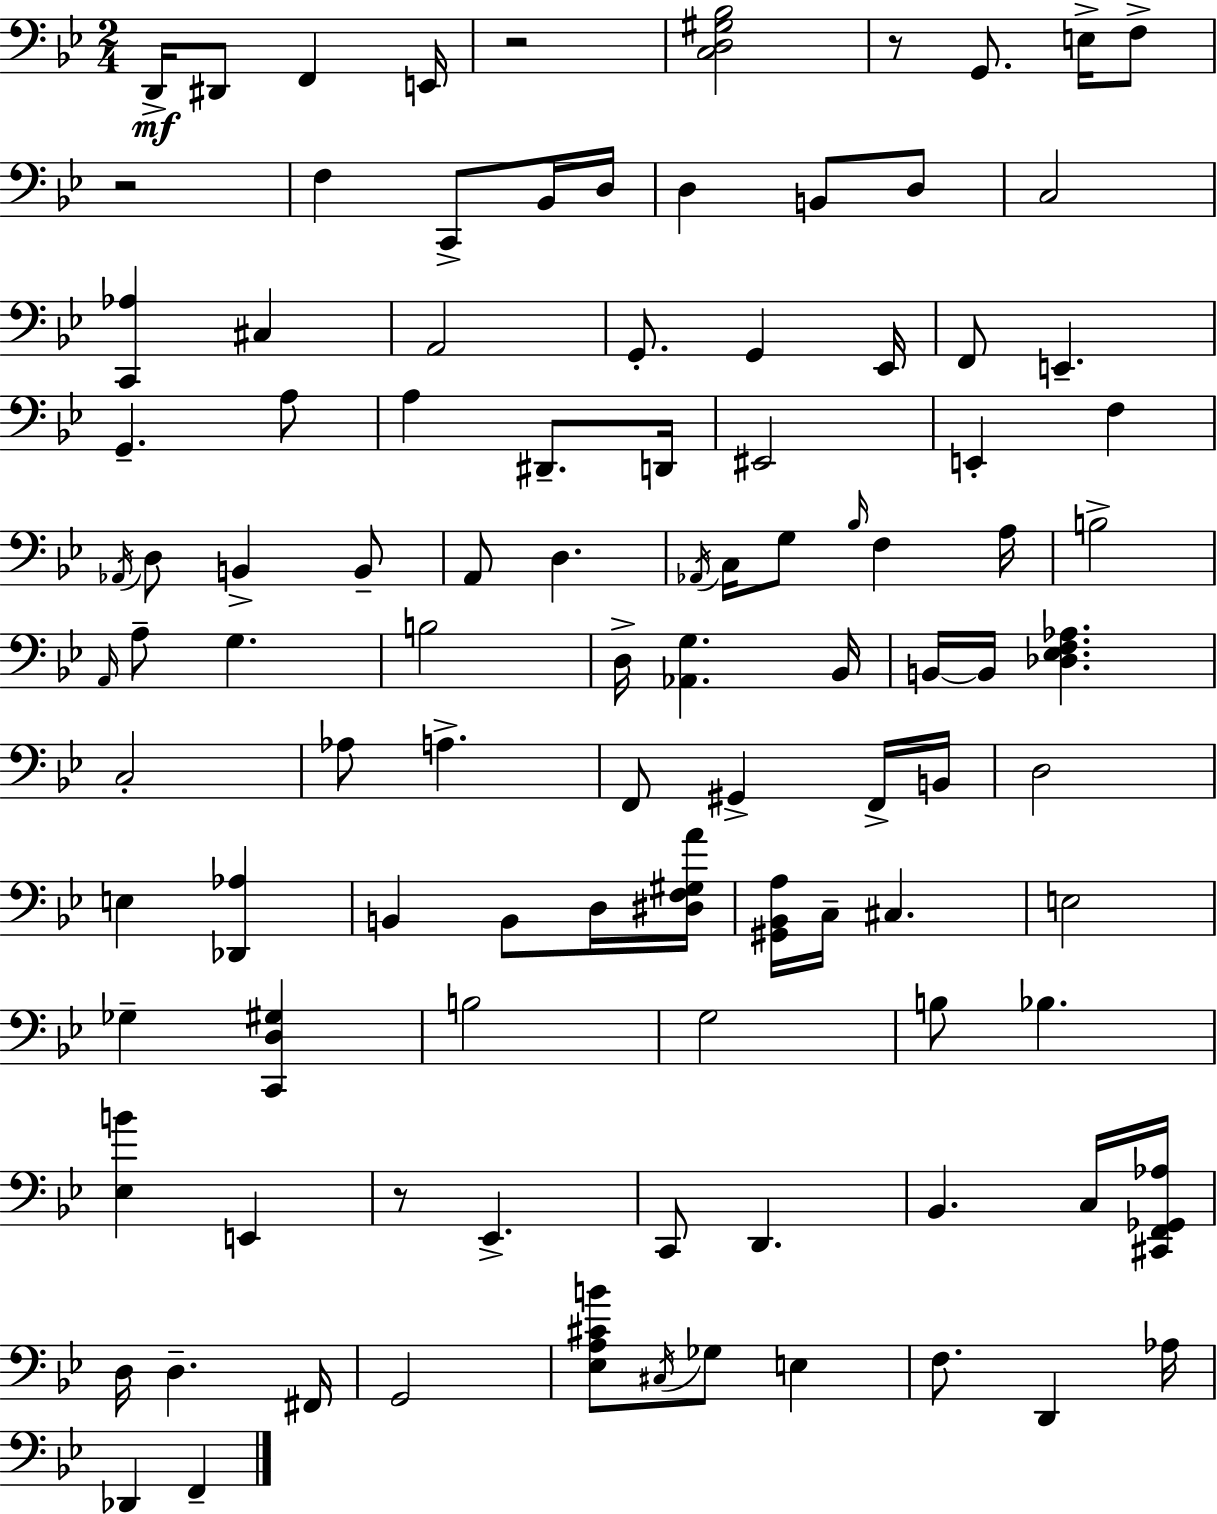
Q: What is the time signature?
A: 2/4